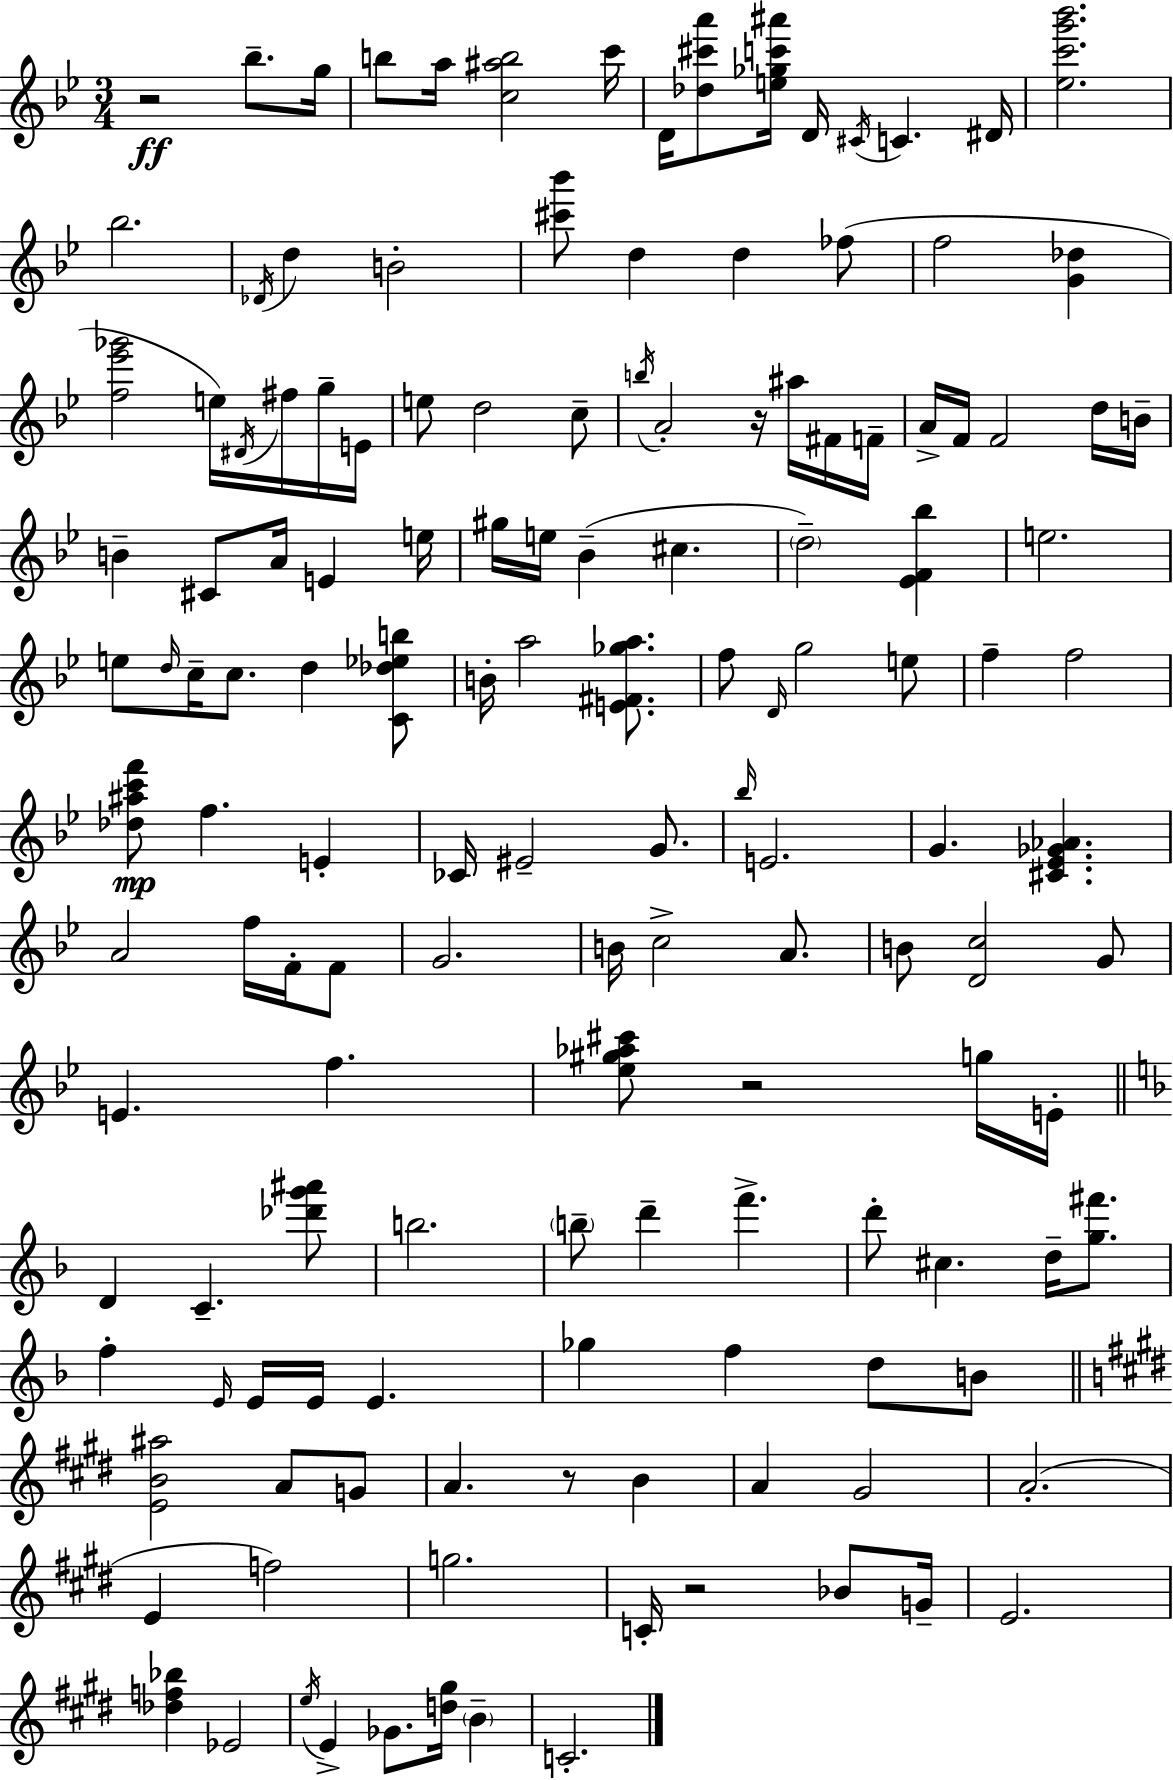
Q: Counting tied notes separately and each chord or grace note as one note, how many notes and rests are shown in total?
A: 144